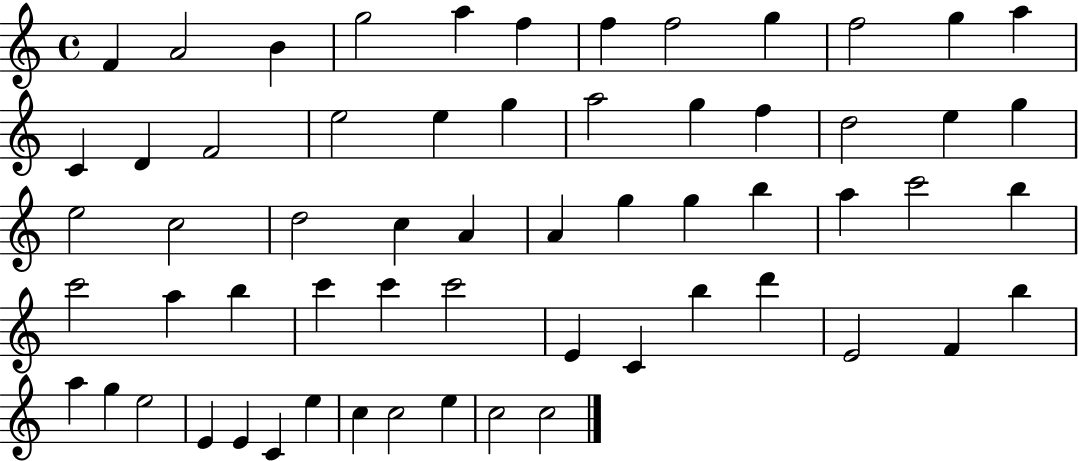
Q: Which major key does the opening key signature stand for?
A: C major